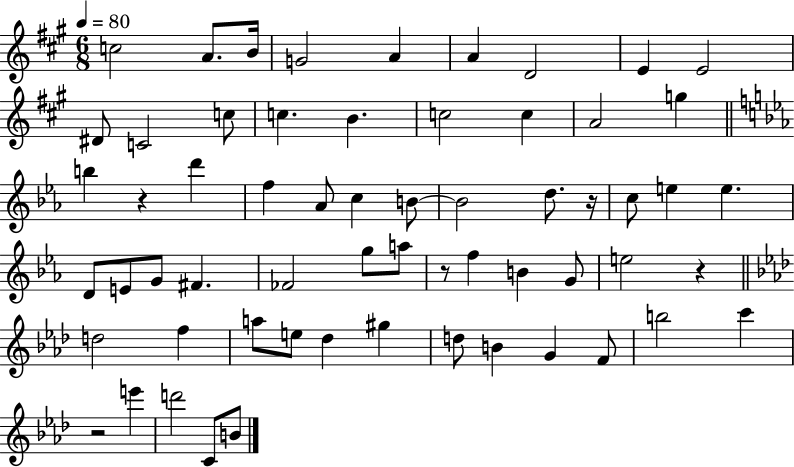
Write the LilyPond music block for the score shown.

{
  \clef treble
  \numericTimeSignature
  \time 6/8
  \key a \major
  \tempo 4 = 80
  c''2 a'8. b'16 | g'2 a'4 | a'4 d'2 | e'4 e'2 | \break dis'8 c'2 c''8 | c''4. b'4. | c''2 c''4 | a'2 g''4 | \break \bar "||" \break \key ees \major b''4 r4 d'''4 | f''4 aes'8 c''4 b'8~ | b'2 d''8. r16 | c''8 e''4 e''4. | \break d'8 e'8 g'8 fis'4. | fes'2 g''8 a''8 | r8 f''4 b'4 g'8 | e''2 r4 | \break \bar "||" \break \key aes \major d''2 f''4 | a''8 e''8 des''4 gis''4 | d''8 b'4 g'4 f'8 | b''2 c'''4 | \break r2 e'''4 | d'''2 c'8 b'8 | \bar "|."
}